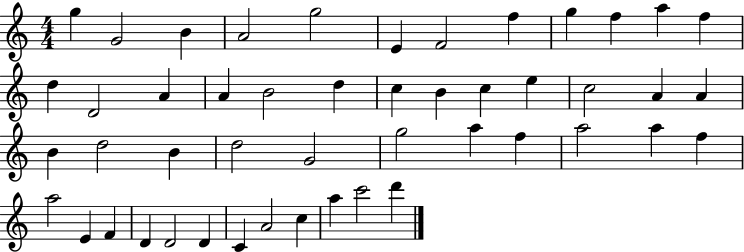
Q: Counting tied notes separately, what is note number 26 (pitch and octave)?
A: B4